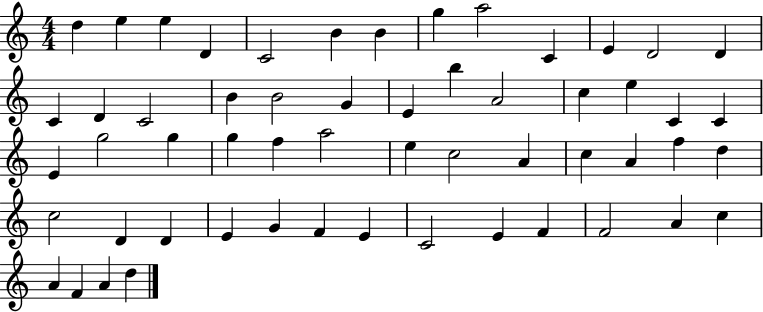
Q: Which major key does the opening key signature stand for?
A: C major